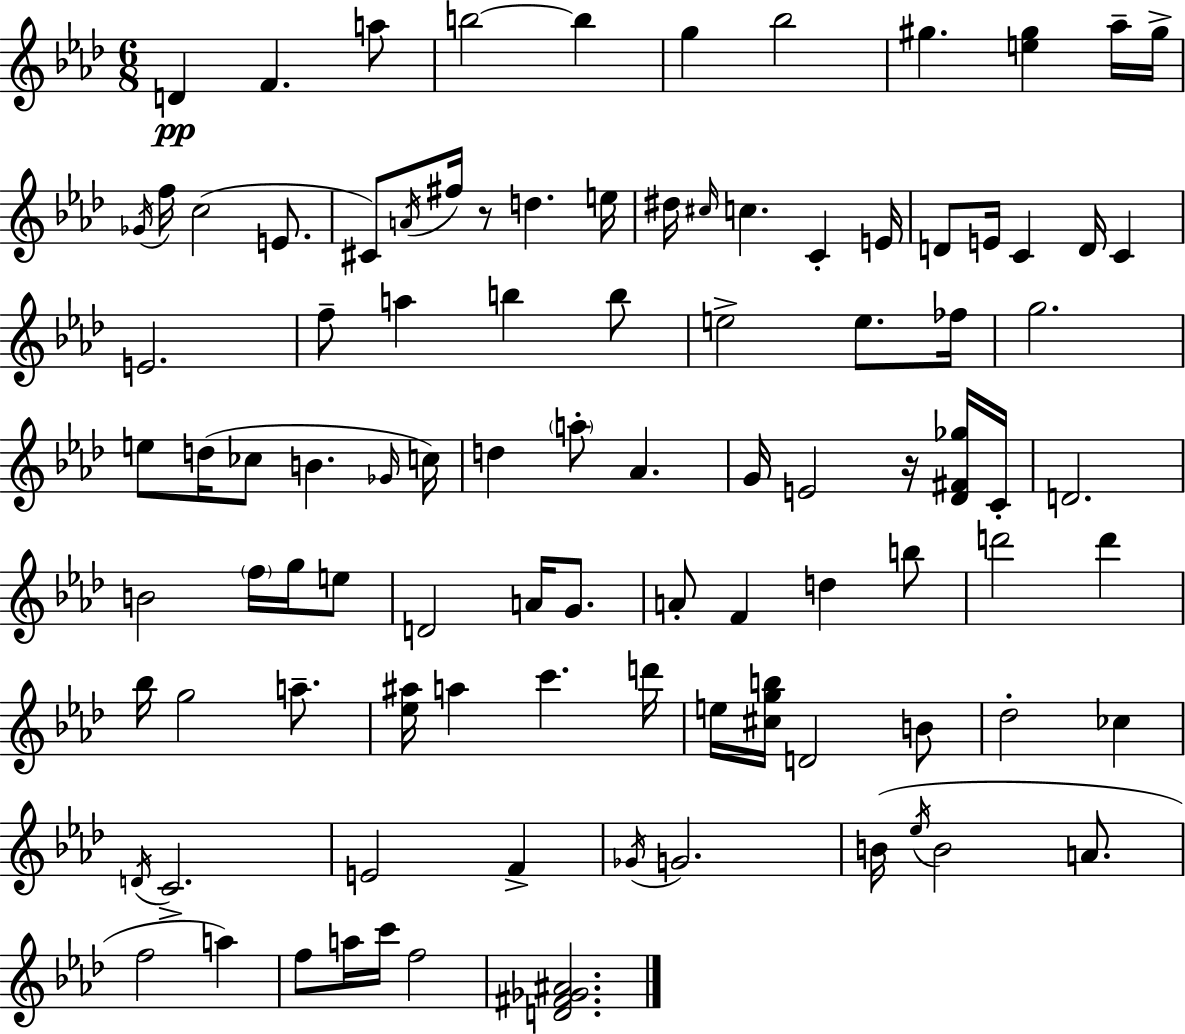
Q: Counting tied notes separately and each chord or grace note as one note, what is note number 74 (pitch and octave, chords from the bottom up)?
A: E5